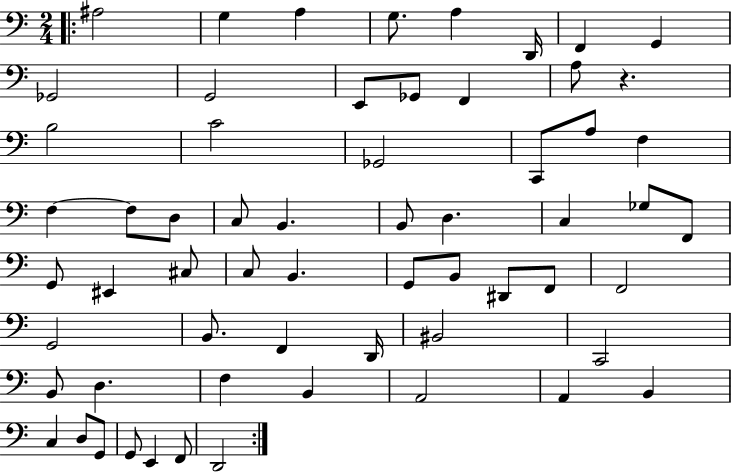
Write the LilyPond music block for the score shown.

{
  \clef bass
  \numericTimeSignature
  \time 2/4
  \key c \major
  \repeat volta 2 { \bar ".|:" ais2 | g4 a4 | g8. a4 d,16 | f,4 g,4 | \break ges,2 | g,2 | e,8 ges,8 f,4 | a8 r4. | \break b2 | c'2 | ges,2 | c,8 a8 f4 | \break f4~ f8 d8 | c8 b,4. | b,8 d4. | c4 ges8 f,8 | \break g,8 eis,4 cis8 | c8 b,4. | g,8 b,8 dis,8 f,8 | f,2 | \break g,2 | b,8. f,4 d,16 | bis,2 | c,2 | \break b,8 d4. | f4 b,4 | a,2 | a,4 b,4 | \break c4 d8 g,8 | g,8 e,4 f,8 | d,2 | }
}